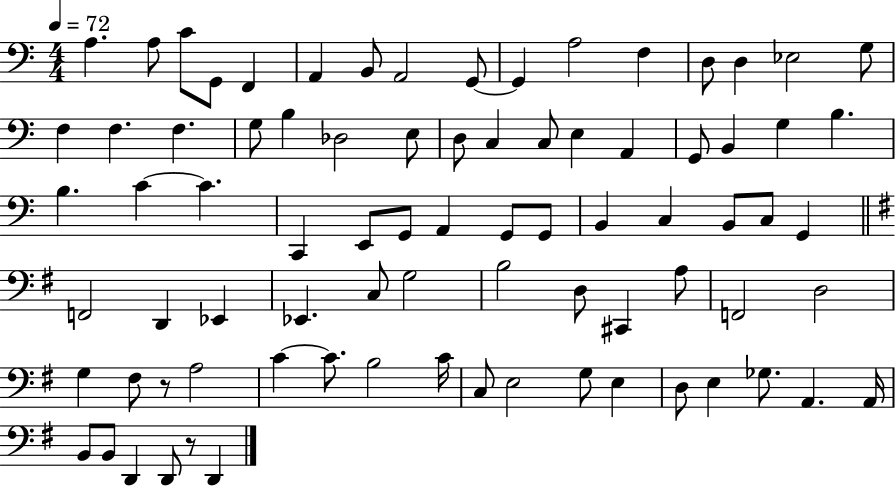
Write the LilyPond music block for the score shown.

{
  \clef bass
  \numericTimeSignature
  \time 4/4
  \key c \major
  \tempo 4 = 72
  a4. a8 c'8 g,8 f,4 | a,4 b,8 a,2 g,8~ | g,4 a2 f4 | d8 d4 ees2 g8 | \break f4 f4. f4. | g8 b4 des2 e8 | d8 c4 c8 e4 a,4 | g,8 b,4 g4 b4. | \break b4. c'4~ c'4. | c,4 e,8 g,8 a,4 g,8 g,8 | b,4 c4 b,8 c8 g,4 | \bar "||" \break \key g \major f,2 d,4 ees,4 | ees,4. c8 g2 | b2 d8 cis,4 a8 | f,2 d2 | \break g4 fis8 r8 a2 | c'4~ c'8. b2 c'16 | c8 e2 g8 e4 | d8 e4 ges8. a,4. a,16 | \break b,8 b,8 d,4 d,8 r8 d,4 | \bar "|."
}